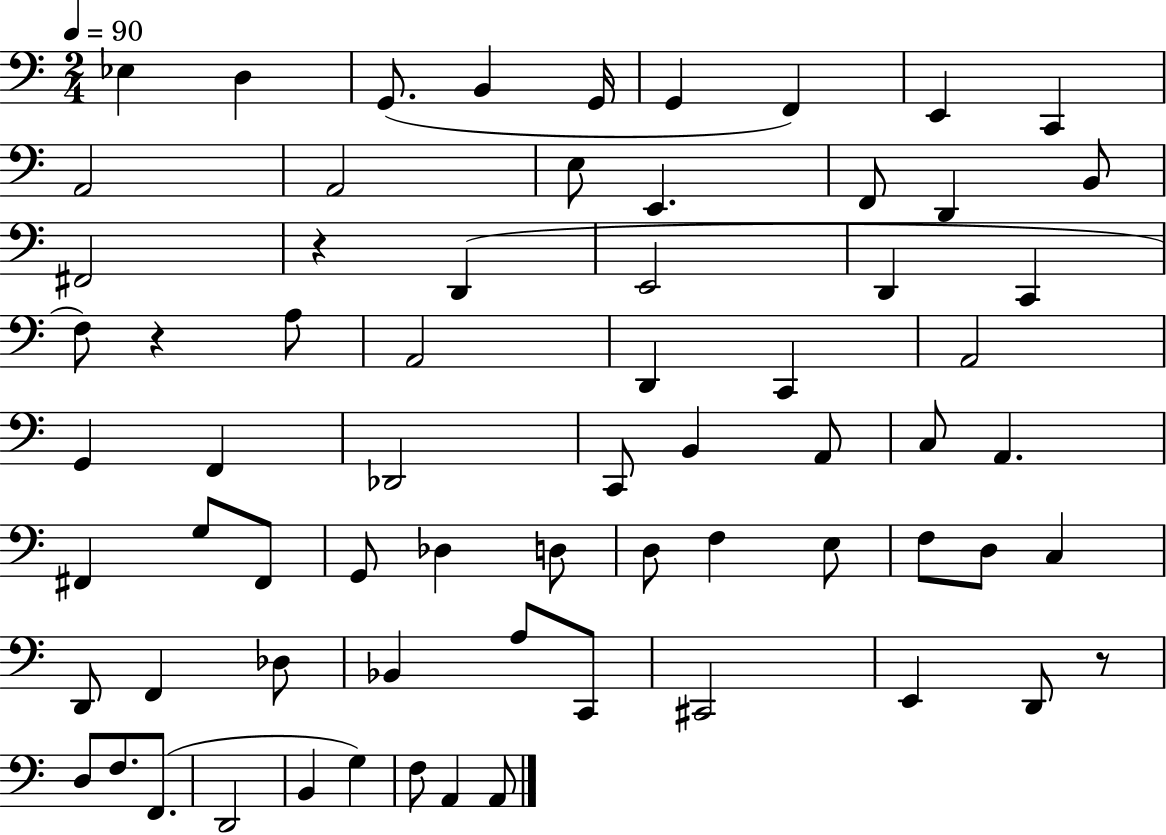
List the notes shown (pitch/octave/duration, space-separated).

Eb3/q D3/q G2/e. B2/q G2/s G2/q F2/q E2/q C2/q A2/h A2/h E3/e E2/q. F2/e D2/q B2/e F#2/h R/q D2/q E2/h D2/q C2/q F3/e R/q A3/e A2/h D2/q C2/q A2/h G2/q F2/q Db2/h C2/e B2/q A2/e C3/e A2/q. F#2/q G3/e F#2/e G2/e Db3/q D3/e D3/e F3/q E3/e F3/e D3/e C3/q D2/e F2/q Db3/e Bb2/q A3/e C2/e C#2/h E2/q D2/e R/e D3/e F3/e. F2/e. D2/h B2/q G3/q F3/e A2/q A2/e